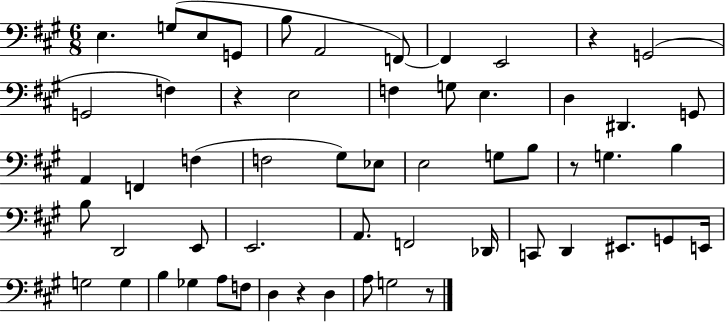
X:1
T:
M:6/8
L:1/8
K:A clef=bass
E,3 (=G, E, =G,, | B, A,,4 =F,,-) | =F,,2 E,,4 | z2 (=G,,4 |
=G,,4 =F,2) | z2 E,4 | =F,2 =G, E,3 | D,2 ^D,,3 =G,, |
A,,2 =F,,2 (=F,2 | =F,4 G,) _E, | E,4 =G, B, | z =G,3 B,2 |
B, D,,4 E,, | E,,6 | A,,3/2 =F,,4 _D,,/2 | =C,, D,,2 ^E,,3/2 =G,, =E,,/2 |
=G,4 =G,2 | B,2 _G,2 A, =F, | D,2 z2 D,2 | A, =G,4 z |]